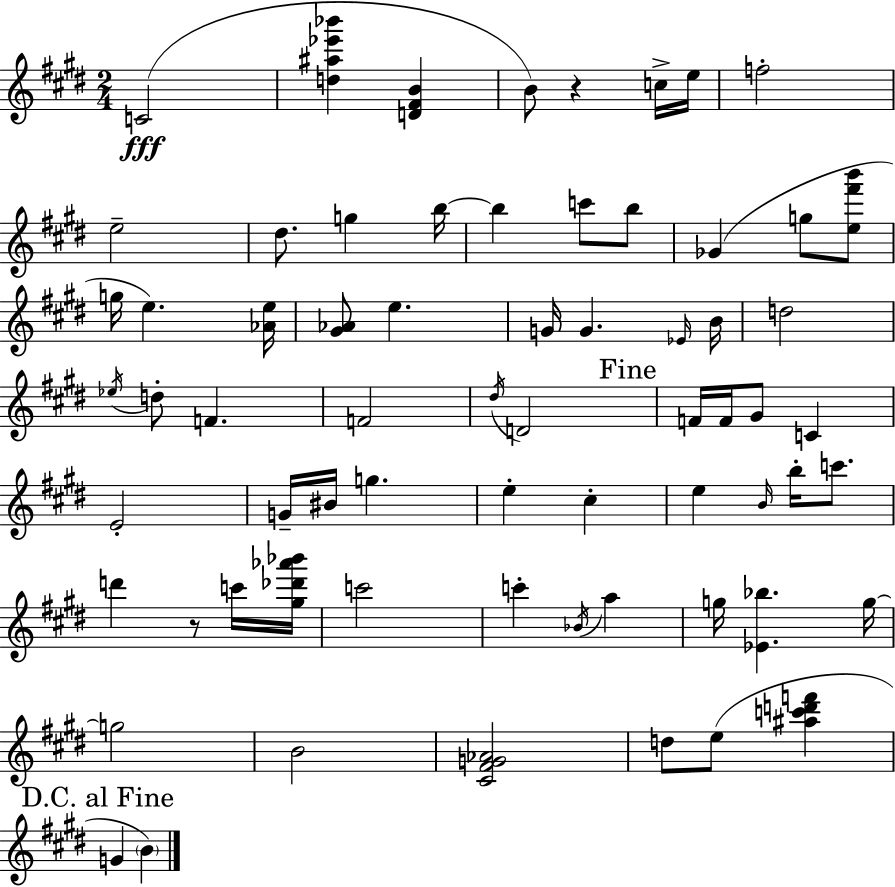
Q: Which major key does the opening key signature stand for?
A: E major